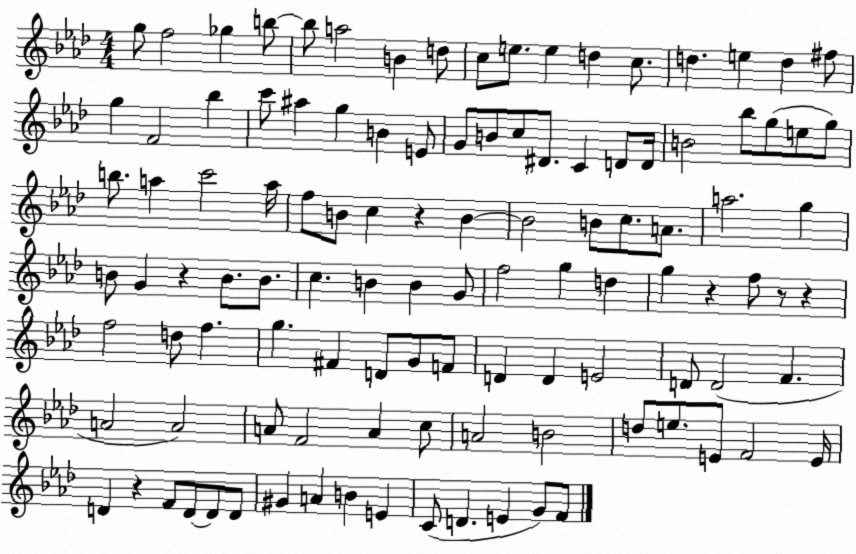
X:1
T:
M:4/4
L:1/8
K:Ab
g f4 _g2 =b- | =b =a4 =B2 =d | c =e3/2 =e2 =d2 c3/2 | =d3 =e2 =d2 ^f |
g2 F4 b2 | c' ^a2 g2 =B2 =E | G =B c ^D3/2 C2 =D =D/2 | =B4 _b (g =e g) |
=b3/2 =a2 c'4 =a/2 | f =B c2 z2 =B2- | =B4 =B c3/2 =A3/2 | =a6 g2 |
=B G2 z2 =B3/2 =B3/2 | c3 =B2 =B2 G | f4 g2 =d2 | g2 z2 f z z2 |
f4 =d f3 | g3 ^F2 =D G =F | =D2 =D2 =E4 | =D (=D4 F3 |
=A4 =A4) | =A F4 =A2 c | =A4 =B4 | =d =e3/2 =E F4 =E/2 |
=D2 z2 F =D- =D =D | ^G2 =A2 =B2 =E2 | (C =D3 =E2 G) F |]